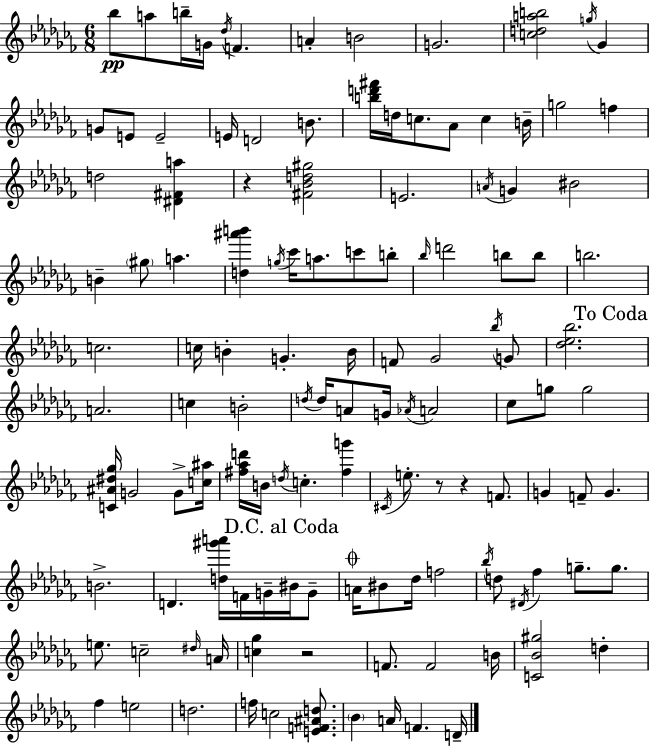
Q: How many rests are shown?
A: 4